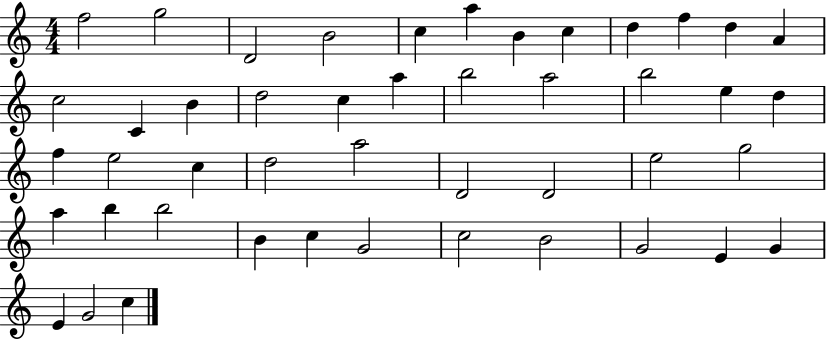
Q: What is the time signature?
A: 4/4